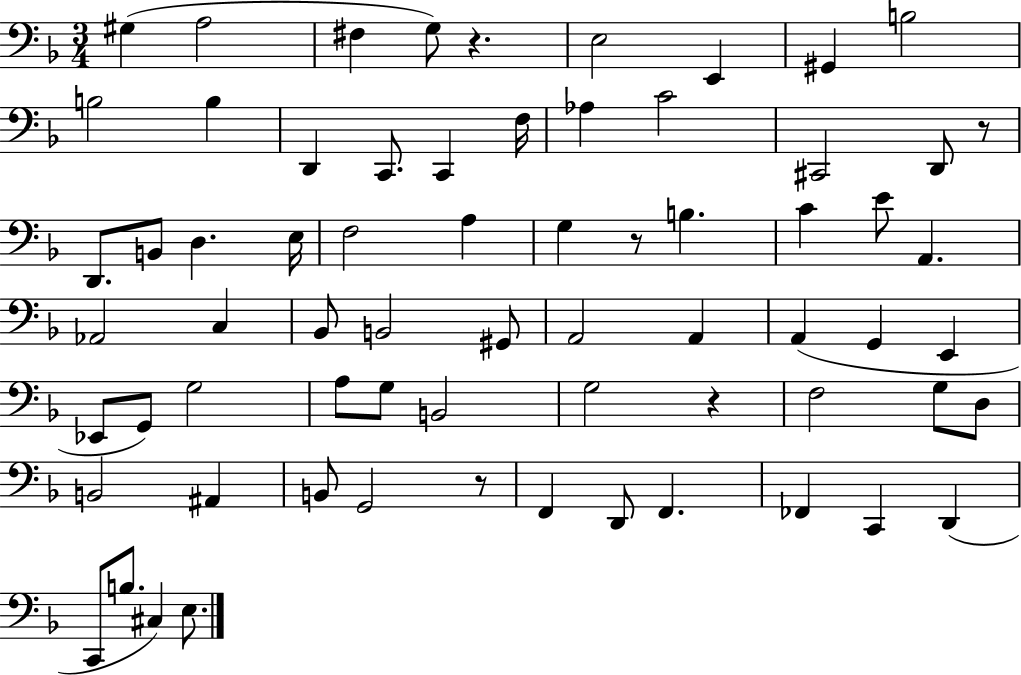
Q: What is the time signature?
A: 3/4